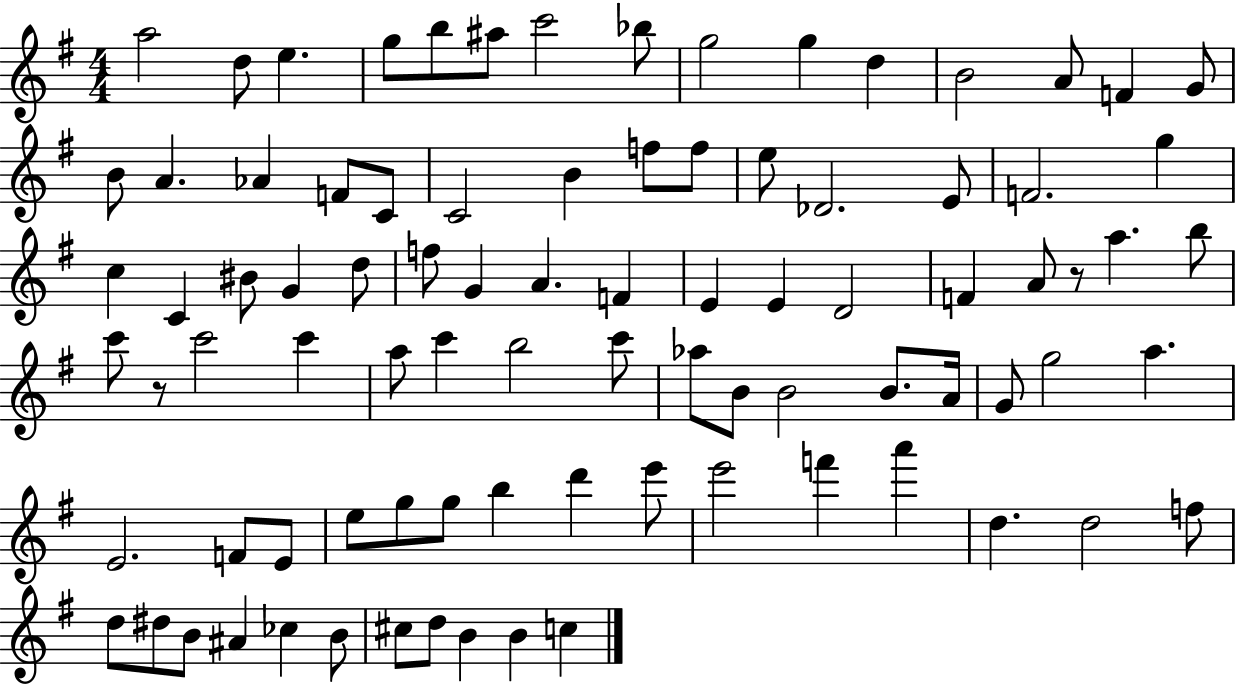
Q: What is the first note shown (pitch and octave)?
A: A5